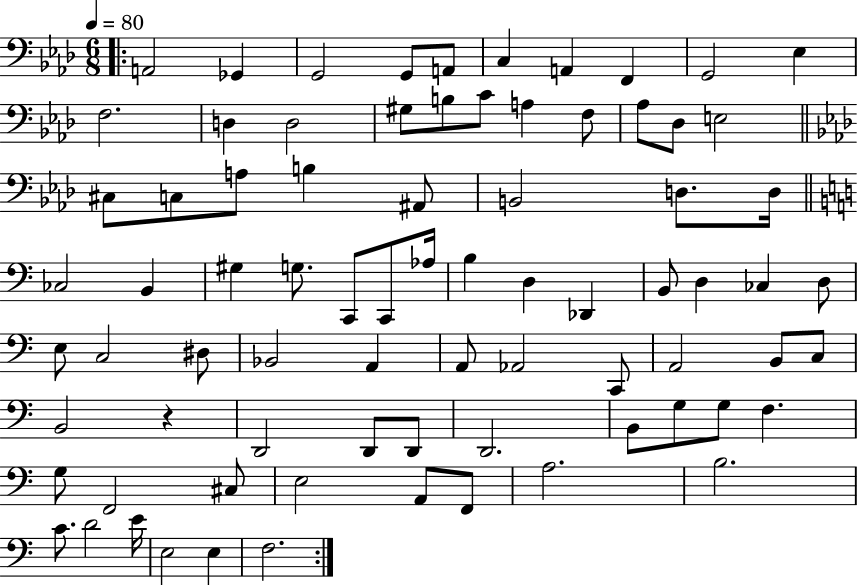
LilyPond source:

{
  \clef bass
  \numericTimeSignature
  \time 6/8
  \key aes \major
  \tempo 4 = 80
  \repeat volta 2 { \bar ".|:" a,2 ges,4 | g,2 g,8 a,8 | c4 a,4 f,4 | g,2 ees4 | \break f2. | d4 d2 | gis8 b8 c'8 a4 f8 | aes8 des8 e2 | \break \bar "||" \break \key f \minor cis8 c8 a8 b4 ais,8 | b,2 d8. d16 | \bar "||" \break \key c \major ces2 b,4 | gis4 g8. c,8 c,8 aes16 | b4 d4 des,4 | b,8 d4 ces4 d8 | \break e8 c2 dis8 | bes,2 a,4 | a,8 aes,2 c,8 | a,2 b,8 c8 | \break b,2 r4 | d,2 d,8 d,8 | d,2. | b,8 g8 g8 f4. | \break g8 f,2 cis8 | e2 a,8 f,8 | a2. | b2. | \break c'8. d'2 e'16 | e2 e4 | f2. | }
}